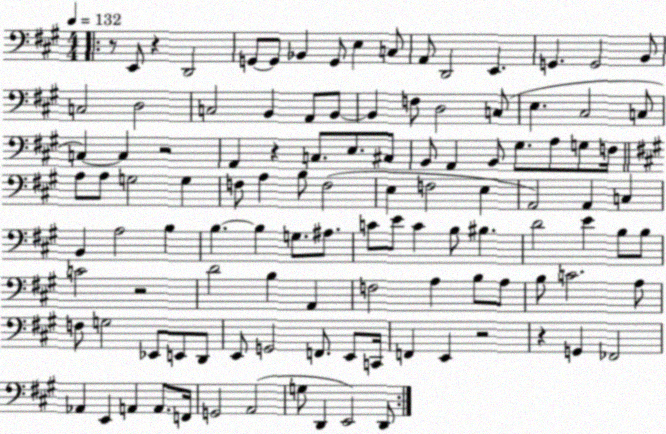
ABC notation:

X:1
T:
M:4/4
L:1/8
Q:1/4=132
K:A clef=bass
|: z E,, z2 D,,4 | =G,,- =G,, _B,,2 =G,, E,2 =C, | A,, D,,4 E,,3 | =G,,3 =G,,4 B,, |
=C,4 D,4 | =C,4 B,,2 A,, B,,- | B,,2 =F, D,4 (=C, | E,3 C,4 =C, |
=C,2-) =C,2 z4 | A,,2 z2 =C,3/2 E,3/2 ^C, | B,, A,,2 B,, G,3/2 A, =G, =F,/2 ||
K:A clef=bass
A, A, =G,4 =G,2 | =F, A,2 B, (=F,4 | E,2 =F,4 E,2 | A,,4) A,,2 =C,2 |
B,,2 A,4 B,2 | B,3- B,2 =G,3/2 ^A,3/2 | =C E =C2 B, ^B,3 | D4 E2 B, B, |
=C4 z4 | D4 B,2 A,,2 | =F,4 A,2 B, A, | B, =C6 A, |
=F, =G,4 _E,, =E,, D,, | E,, =G,,4 =F,,3/2 E,, =C,,/2 | =F,,2 E,,2 z4 | z2 =G,,2 _F,,4 |
_A,,2 E,,2 =A,,2 =A,,3/2 =F,,/2 | =G,,4 (A,,4 | =G, D,,2 E,,4) D,, :|